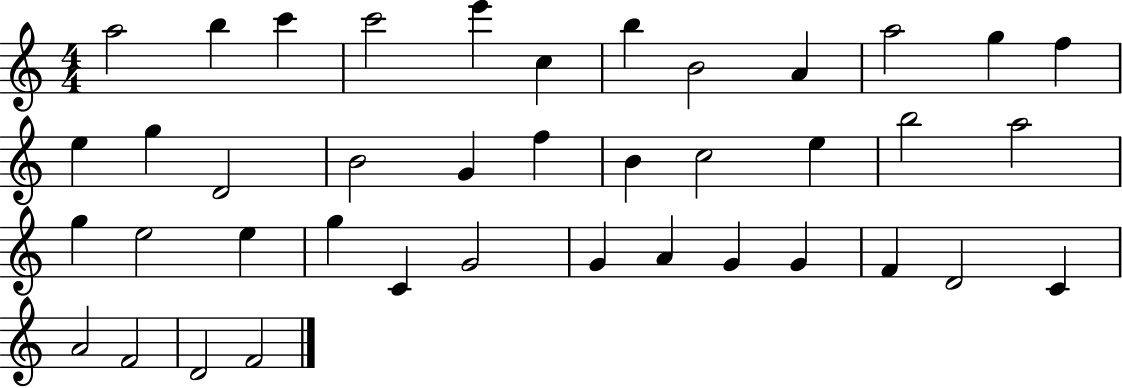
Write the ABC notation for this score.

X:1
T:
M:4/4
L:1/8
K:C
a4 b2 c'2 | c'4 e'2 c2 | b2 B4 A2 | a4 g2 f2 |
e2 g2 D4 | B4 G2 f2 | B2 c4 e2 | b4 a4 |
g2 e4 e2 | g2 C2 G4 | G2 A2 G2 G2 | F2 D4 C2 |
A4 F4 | D4 F4 |]